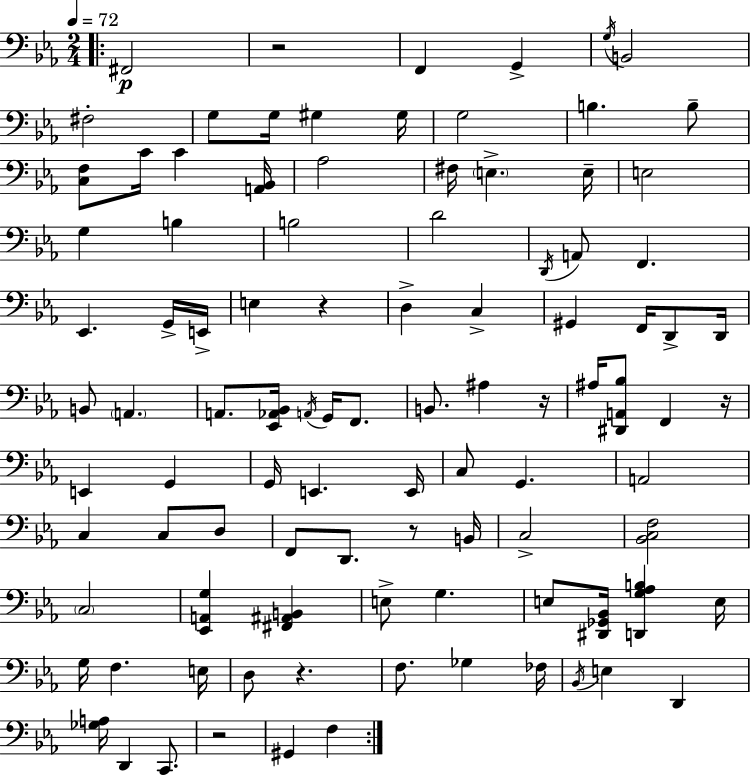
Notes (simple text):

F#2/h R/h F2/q G2/q {G3/s} B2/h F#3/h G3/e G3/s G#3/q G#3/s G3/h B3/q. B3/e [C3,F3]/e C4/s C4/q [A2,Bb2]/s Ab3/h F#3/s E3/q. E3/s E3/h G3/q B3/q B3/h D4/h {D2/s} A2/e F2/q. Eb2/q. G2/s E2/s E3/q R/q D3/q C3/q G#2/q F2/s D2/e D2/s B2/e A2/q. A2/e. [Eb2,Ab2,Bb2]/s {A2/s} G2/s F2/e. B2/e. A#3/q R/s A#3/s [D#2,A2,Bb3]/e F2/q R/s E2/q G2/q G2/s E2/q. E2/s C3/e G2/q. A2/h C3/q C3/e D3/e F2/e D2/e. R/e B2/s C3/h [Bb2,C3,F3]/h C3/h [Eb2,A2,G3]/q [F#2,A#2,B2]/q E3/e G3/q. E3/e [D#2,Gb2,Bb2]/s [D2,G3,Ab3,B3]/q E3/s G3/s F3/q. E3/s D3/e R/q. F3/e. Gb3/q Fb3/s {Bb2/s} E3/q D2/q [Gb3,A3]/s D2/q C2/e. R/h G#2/q F3/q